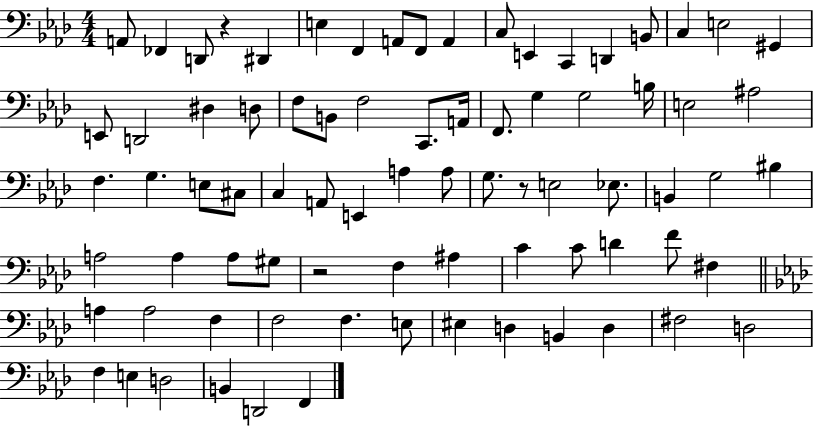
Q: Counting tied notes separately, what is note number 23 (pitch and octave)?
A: B2